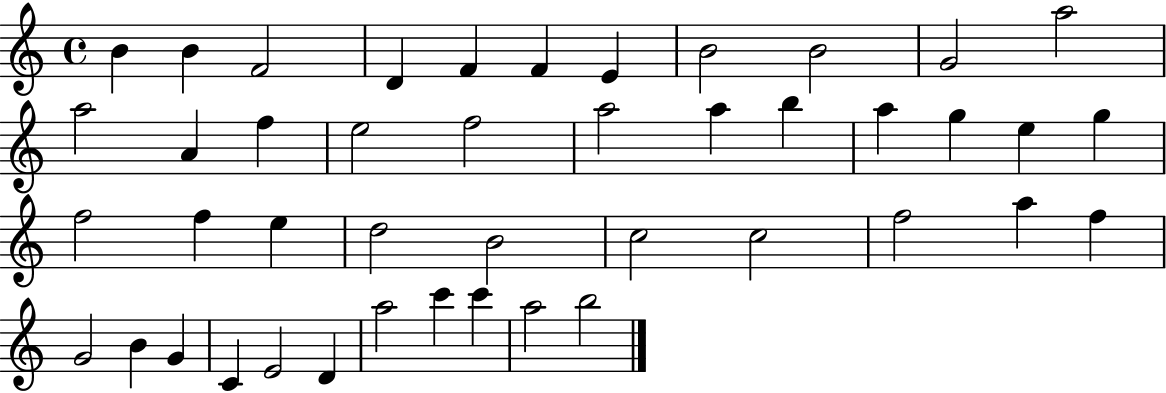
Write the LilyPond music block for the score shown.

{
  \clef treble
  \time 4/4
  \defaultTimeSignature
  \key c \major
  b'4 b'4 f'2 | d'4 f'4 f'4 e'4 | b'2 b'2 | g'2 a''2 | \break a''2 a'4 f''4 | e''2 f''2 | a''2 a''4 b''4 | a''4 g''4 e''4 g''4 | \break f''2 f''4 e''4 | d''2 b'2 | c''2 c''2 | f''2 a''4 f''4 | \break g'2 b'4 g'4 | c'4 e'2 d'4 | a''2 c'''4 c'''4 | a''2 b''2 | \break \bar "|."
}